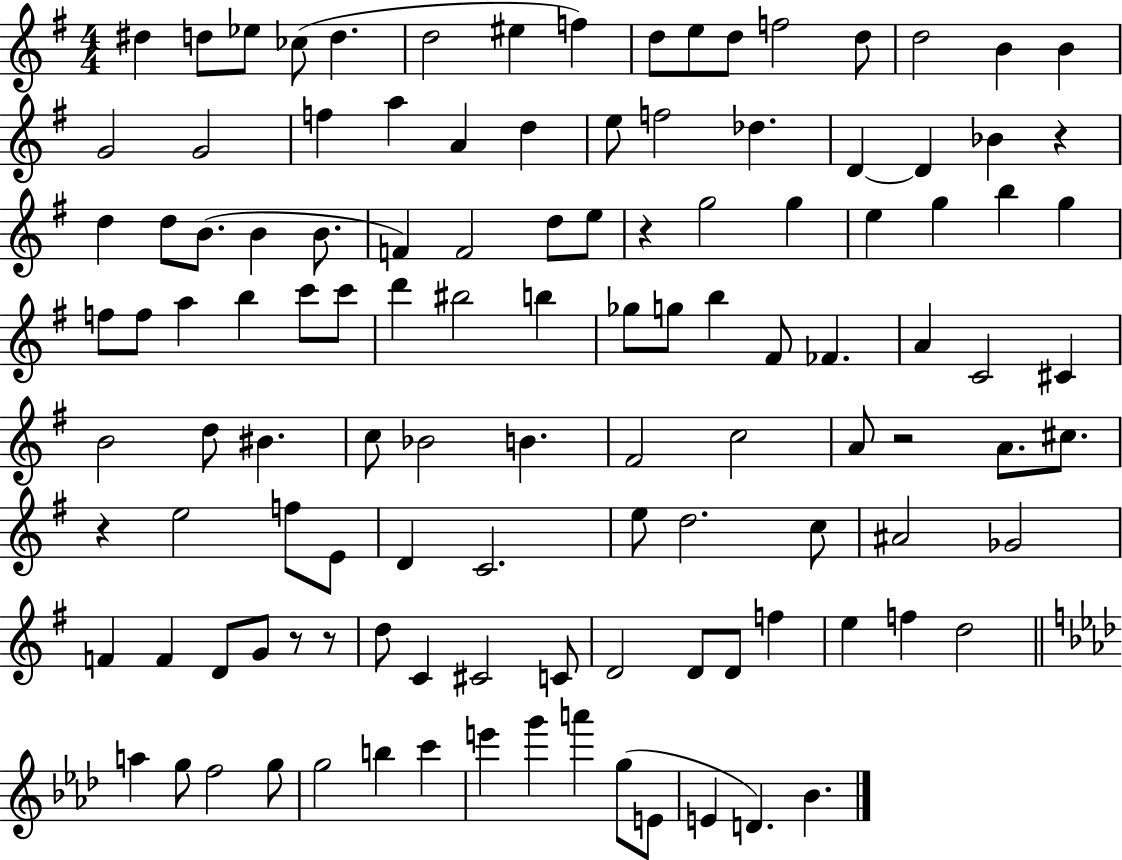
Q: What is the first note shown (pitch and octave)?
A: D#5